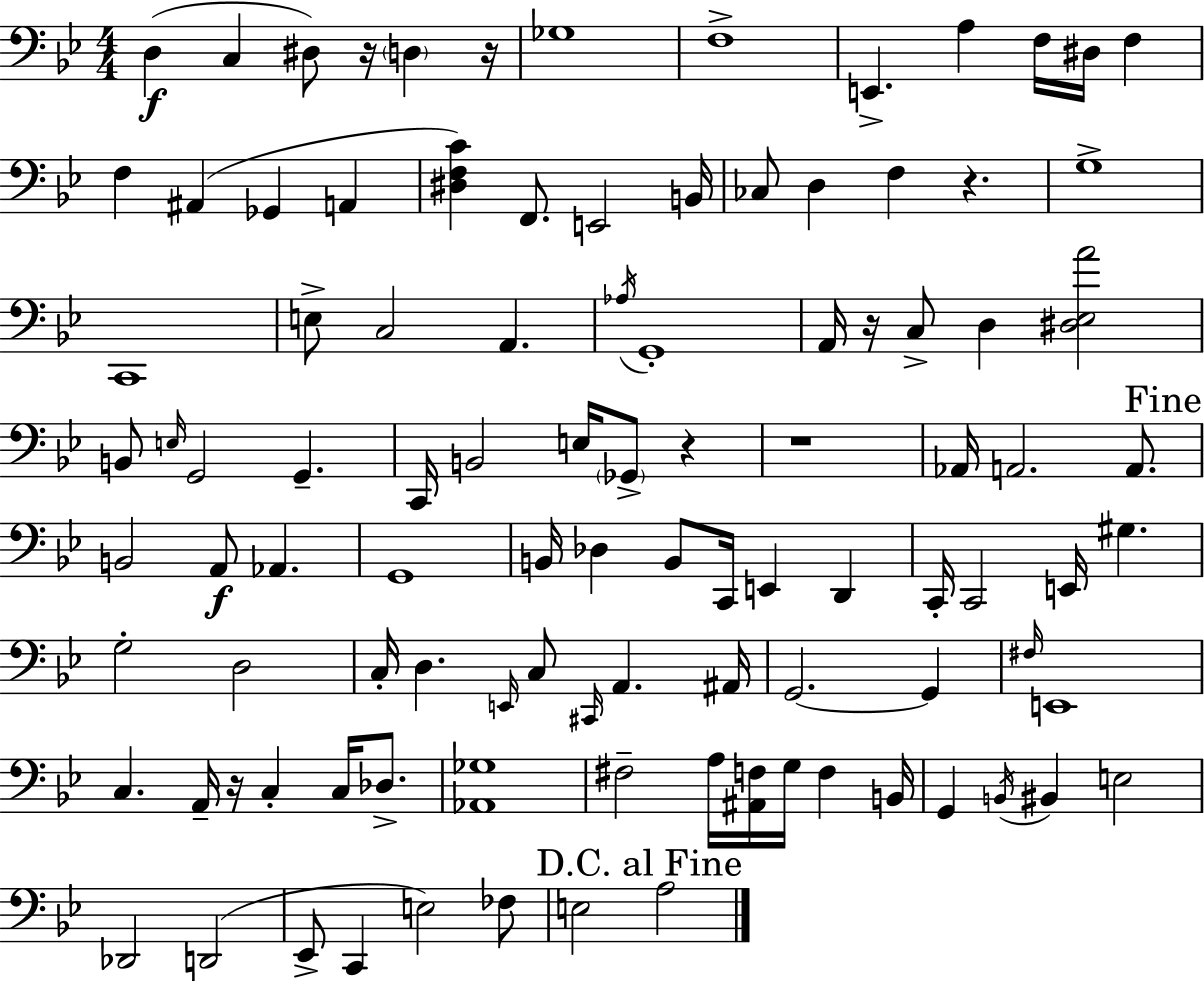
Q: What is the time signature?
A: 4/4